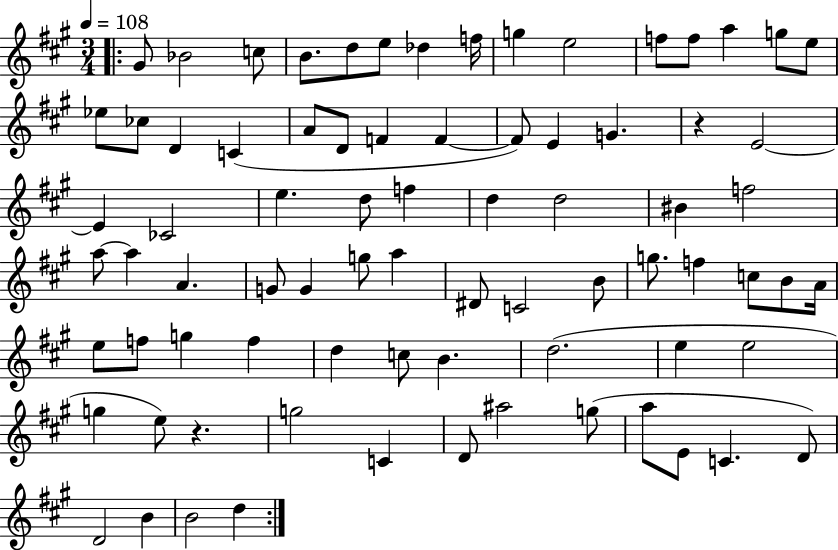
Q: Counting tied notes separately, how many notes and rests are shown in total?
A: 78